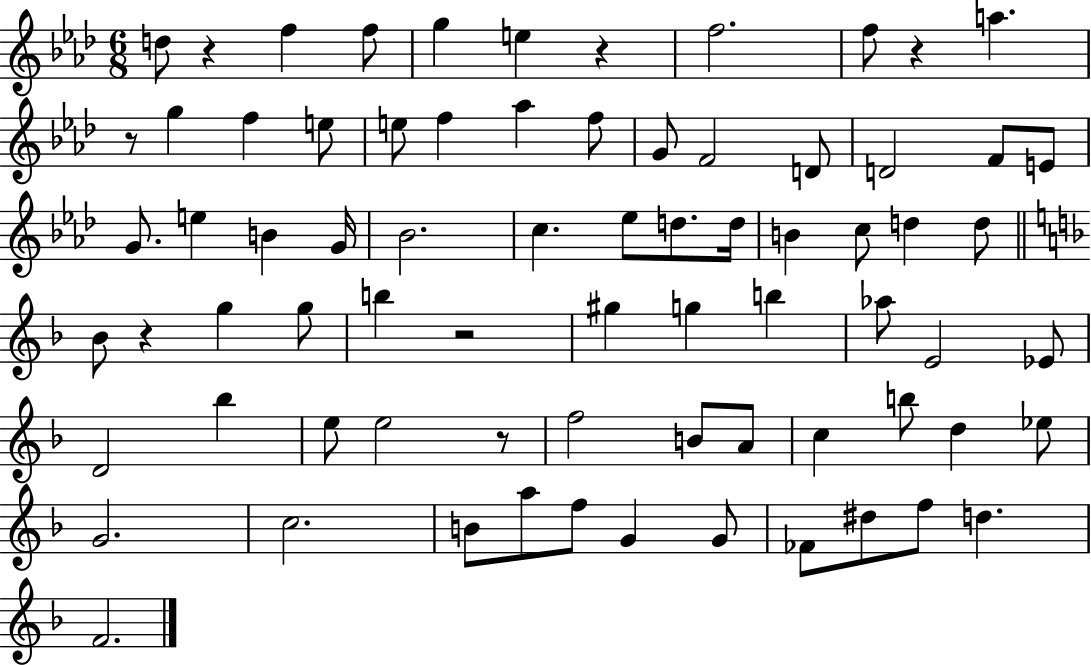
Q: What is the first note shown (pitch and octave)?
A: D5